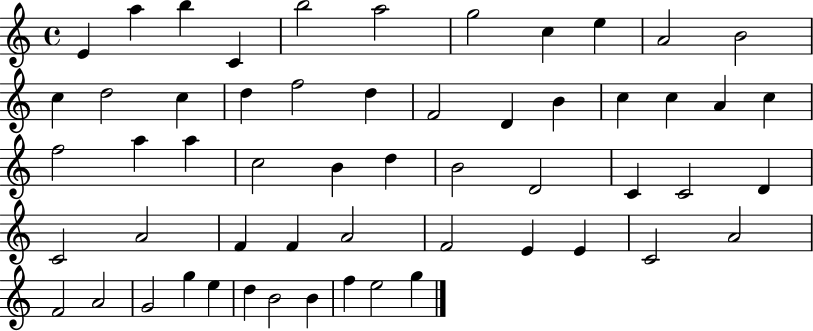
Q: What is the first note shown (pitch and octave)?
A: E4